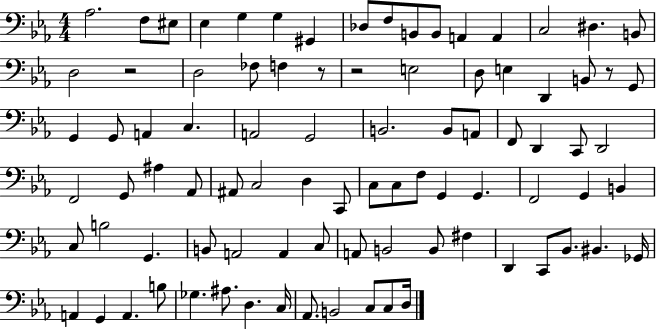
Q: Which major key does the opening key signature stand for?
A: Eb major